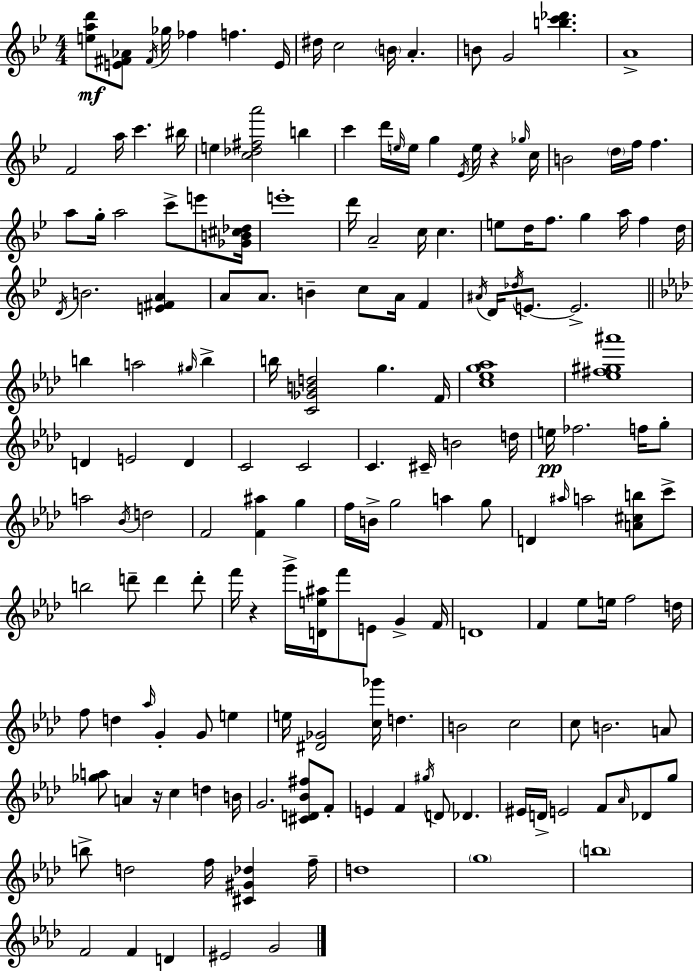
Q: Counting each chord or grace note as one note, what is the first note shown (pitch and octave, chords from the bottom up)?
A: [E5,A5,D6]